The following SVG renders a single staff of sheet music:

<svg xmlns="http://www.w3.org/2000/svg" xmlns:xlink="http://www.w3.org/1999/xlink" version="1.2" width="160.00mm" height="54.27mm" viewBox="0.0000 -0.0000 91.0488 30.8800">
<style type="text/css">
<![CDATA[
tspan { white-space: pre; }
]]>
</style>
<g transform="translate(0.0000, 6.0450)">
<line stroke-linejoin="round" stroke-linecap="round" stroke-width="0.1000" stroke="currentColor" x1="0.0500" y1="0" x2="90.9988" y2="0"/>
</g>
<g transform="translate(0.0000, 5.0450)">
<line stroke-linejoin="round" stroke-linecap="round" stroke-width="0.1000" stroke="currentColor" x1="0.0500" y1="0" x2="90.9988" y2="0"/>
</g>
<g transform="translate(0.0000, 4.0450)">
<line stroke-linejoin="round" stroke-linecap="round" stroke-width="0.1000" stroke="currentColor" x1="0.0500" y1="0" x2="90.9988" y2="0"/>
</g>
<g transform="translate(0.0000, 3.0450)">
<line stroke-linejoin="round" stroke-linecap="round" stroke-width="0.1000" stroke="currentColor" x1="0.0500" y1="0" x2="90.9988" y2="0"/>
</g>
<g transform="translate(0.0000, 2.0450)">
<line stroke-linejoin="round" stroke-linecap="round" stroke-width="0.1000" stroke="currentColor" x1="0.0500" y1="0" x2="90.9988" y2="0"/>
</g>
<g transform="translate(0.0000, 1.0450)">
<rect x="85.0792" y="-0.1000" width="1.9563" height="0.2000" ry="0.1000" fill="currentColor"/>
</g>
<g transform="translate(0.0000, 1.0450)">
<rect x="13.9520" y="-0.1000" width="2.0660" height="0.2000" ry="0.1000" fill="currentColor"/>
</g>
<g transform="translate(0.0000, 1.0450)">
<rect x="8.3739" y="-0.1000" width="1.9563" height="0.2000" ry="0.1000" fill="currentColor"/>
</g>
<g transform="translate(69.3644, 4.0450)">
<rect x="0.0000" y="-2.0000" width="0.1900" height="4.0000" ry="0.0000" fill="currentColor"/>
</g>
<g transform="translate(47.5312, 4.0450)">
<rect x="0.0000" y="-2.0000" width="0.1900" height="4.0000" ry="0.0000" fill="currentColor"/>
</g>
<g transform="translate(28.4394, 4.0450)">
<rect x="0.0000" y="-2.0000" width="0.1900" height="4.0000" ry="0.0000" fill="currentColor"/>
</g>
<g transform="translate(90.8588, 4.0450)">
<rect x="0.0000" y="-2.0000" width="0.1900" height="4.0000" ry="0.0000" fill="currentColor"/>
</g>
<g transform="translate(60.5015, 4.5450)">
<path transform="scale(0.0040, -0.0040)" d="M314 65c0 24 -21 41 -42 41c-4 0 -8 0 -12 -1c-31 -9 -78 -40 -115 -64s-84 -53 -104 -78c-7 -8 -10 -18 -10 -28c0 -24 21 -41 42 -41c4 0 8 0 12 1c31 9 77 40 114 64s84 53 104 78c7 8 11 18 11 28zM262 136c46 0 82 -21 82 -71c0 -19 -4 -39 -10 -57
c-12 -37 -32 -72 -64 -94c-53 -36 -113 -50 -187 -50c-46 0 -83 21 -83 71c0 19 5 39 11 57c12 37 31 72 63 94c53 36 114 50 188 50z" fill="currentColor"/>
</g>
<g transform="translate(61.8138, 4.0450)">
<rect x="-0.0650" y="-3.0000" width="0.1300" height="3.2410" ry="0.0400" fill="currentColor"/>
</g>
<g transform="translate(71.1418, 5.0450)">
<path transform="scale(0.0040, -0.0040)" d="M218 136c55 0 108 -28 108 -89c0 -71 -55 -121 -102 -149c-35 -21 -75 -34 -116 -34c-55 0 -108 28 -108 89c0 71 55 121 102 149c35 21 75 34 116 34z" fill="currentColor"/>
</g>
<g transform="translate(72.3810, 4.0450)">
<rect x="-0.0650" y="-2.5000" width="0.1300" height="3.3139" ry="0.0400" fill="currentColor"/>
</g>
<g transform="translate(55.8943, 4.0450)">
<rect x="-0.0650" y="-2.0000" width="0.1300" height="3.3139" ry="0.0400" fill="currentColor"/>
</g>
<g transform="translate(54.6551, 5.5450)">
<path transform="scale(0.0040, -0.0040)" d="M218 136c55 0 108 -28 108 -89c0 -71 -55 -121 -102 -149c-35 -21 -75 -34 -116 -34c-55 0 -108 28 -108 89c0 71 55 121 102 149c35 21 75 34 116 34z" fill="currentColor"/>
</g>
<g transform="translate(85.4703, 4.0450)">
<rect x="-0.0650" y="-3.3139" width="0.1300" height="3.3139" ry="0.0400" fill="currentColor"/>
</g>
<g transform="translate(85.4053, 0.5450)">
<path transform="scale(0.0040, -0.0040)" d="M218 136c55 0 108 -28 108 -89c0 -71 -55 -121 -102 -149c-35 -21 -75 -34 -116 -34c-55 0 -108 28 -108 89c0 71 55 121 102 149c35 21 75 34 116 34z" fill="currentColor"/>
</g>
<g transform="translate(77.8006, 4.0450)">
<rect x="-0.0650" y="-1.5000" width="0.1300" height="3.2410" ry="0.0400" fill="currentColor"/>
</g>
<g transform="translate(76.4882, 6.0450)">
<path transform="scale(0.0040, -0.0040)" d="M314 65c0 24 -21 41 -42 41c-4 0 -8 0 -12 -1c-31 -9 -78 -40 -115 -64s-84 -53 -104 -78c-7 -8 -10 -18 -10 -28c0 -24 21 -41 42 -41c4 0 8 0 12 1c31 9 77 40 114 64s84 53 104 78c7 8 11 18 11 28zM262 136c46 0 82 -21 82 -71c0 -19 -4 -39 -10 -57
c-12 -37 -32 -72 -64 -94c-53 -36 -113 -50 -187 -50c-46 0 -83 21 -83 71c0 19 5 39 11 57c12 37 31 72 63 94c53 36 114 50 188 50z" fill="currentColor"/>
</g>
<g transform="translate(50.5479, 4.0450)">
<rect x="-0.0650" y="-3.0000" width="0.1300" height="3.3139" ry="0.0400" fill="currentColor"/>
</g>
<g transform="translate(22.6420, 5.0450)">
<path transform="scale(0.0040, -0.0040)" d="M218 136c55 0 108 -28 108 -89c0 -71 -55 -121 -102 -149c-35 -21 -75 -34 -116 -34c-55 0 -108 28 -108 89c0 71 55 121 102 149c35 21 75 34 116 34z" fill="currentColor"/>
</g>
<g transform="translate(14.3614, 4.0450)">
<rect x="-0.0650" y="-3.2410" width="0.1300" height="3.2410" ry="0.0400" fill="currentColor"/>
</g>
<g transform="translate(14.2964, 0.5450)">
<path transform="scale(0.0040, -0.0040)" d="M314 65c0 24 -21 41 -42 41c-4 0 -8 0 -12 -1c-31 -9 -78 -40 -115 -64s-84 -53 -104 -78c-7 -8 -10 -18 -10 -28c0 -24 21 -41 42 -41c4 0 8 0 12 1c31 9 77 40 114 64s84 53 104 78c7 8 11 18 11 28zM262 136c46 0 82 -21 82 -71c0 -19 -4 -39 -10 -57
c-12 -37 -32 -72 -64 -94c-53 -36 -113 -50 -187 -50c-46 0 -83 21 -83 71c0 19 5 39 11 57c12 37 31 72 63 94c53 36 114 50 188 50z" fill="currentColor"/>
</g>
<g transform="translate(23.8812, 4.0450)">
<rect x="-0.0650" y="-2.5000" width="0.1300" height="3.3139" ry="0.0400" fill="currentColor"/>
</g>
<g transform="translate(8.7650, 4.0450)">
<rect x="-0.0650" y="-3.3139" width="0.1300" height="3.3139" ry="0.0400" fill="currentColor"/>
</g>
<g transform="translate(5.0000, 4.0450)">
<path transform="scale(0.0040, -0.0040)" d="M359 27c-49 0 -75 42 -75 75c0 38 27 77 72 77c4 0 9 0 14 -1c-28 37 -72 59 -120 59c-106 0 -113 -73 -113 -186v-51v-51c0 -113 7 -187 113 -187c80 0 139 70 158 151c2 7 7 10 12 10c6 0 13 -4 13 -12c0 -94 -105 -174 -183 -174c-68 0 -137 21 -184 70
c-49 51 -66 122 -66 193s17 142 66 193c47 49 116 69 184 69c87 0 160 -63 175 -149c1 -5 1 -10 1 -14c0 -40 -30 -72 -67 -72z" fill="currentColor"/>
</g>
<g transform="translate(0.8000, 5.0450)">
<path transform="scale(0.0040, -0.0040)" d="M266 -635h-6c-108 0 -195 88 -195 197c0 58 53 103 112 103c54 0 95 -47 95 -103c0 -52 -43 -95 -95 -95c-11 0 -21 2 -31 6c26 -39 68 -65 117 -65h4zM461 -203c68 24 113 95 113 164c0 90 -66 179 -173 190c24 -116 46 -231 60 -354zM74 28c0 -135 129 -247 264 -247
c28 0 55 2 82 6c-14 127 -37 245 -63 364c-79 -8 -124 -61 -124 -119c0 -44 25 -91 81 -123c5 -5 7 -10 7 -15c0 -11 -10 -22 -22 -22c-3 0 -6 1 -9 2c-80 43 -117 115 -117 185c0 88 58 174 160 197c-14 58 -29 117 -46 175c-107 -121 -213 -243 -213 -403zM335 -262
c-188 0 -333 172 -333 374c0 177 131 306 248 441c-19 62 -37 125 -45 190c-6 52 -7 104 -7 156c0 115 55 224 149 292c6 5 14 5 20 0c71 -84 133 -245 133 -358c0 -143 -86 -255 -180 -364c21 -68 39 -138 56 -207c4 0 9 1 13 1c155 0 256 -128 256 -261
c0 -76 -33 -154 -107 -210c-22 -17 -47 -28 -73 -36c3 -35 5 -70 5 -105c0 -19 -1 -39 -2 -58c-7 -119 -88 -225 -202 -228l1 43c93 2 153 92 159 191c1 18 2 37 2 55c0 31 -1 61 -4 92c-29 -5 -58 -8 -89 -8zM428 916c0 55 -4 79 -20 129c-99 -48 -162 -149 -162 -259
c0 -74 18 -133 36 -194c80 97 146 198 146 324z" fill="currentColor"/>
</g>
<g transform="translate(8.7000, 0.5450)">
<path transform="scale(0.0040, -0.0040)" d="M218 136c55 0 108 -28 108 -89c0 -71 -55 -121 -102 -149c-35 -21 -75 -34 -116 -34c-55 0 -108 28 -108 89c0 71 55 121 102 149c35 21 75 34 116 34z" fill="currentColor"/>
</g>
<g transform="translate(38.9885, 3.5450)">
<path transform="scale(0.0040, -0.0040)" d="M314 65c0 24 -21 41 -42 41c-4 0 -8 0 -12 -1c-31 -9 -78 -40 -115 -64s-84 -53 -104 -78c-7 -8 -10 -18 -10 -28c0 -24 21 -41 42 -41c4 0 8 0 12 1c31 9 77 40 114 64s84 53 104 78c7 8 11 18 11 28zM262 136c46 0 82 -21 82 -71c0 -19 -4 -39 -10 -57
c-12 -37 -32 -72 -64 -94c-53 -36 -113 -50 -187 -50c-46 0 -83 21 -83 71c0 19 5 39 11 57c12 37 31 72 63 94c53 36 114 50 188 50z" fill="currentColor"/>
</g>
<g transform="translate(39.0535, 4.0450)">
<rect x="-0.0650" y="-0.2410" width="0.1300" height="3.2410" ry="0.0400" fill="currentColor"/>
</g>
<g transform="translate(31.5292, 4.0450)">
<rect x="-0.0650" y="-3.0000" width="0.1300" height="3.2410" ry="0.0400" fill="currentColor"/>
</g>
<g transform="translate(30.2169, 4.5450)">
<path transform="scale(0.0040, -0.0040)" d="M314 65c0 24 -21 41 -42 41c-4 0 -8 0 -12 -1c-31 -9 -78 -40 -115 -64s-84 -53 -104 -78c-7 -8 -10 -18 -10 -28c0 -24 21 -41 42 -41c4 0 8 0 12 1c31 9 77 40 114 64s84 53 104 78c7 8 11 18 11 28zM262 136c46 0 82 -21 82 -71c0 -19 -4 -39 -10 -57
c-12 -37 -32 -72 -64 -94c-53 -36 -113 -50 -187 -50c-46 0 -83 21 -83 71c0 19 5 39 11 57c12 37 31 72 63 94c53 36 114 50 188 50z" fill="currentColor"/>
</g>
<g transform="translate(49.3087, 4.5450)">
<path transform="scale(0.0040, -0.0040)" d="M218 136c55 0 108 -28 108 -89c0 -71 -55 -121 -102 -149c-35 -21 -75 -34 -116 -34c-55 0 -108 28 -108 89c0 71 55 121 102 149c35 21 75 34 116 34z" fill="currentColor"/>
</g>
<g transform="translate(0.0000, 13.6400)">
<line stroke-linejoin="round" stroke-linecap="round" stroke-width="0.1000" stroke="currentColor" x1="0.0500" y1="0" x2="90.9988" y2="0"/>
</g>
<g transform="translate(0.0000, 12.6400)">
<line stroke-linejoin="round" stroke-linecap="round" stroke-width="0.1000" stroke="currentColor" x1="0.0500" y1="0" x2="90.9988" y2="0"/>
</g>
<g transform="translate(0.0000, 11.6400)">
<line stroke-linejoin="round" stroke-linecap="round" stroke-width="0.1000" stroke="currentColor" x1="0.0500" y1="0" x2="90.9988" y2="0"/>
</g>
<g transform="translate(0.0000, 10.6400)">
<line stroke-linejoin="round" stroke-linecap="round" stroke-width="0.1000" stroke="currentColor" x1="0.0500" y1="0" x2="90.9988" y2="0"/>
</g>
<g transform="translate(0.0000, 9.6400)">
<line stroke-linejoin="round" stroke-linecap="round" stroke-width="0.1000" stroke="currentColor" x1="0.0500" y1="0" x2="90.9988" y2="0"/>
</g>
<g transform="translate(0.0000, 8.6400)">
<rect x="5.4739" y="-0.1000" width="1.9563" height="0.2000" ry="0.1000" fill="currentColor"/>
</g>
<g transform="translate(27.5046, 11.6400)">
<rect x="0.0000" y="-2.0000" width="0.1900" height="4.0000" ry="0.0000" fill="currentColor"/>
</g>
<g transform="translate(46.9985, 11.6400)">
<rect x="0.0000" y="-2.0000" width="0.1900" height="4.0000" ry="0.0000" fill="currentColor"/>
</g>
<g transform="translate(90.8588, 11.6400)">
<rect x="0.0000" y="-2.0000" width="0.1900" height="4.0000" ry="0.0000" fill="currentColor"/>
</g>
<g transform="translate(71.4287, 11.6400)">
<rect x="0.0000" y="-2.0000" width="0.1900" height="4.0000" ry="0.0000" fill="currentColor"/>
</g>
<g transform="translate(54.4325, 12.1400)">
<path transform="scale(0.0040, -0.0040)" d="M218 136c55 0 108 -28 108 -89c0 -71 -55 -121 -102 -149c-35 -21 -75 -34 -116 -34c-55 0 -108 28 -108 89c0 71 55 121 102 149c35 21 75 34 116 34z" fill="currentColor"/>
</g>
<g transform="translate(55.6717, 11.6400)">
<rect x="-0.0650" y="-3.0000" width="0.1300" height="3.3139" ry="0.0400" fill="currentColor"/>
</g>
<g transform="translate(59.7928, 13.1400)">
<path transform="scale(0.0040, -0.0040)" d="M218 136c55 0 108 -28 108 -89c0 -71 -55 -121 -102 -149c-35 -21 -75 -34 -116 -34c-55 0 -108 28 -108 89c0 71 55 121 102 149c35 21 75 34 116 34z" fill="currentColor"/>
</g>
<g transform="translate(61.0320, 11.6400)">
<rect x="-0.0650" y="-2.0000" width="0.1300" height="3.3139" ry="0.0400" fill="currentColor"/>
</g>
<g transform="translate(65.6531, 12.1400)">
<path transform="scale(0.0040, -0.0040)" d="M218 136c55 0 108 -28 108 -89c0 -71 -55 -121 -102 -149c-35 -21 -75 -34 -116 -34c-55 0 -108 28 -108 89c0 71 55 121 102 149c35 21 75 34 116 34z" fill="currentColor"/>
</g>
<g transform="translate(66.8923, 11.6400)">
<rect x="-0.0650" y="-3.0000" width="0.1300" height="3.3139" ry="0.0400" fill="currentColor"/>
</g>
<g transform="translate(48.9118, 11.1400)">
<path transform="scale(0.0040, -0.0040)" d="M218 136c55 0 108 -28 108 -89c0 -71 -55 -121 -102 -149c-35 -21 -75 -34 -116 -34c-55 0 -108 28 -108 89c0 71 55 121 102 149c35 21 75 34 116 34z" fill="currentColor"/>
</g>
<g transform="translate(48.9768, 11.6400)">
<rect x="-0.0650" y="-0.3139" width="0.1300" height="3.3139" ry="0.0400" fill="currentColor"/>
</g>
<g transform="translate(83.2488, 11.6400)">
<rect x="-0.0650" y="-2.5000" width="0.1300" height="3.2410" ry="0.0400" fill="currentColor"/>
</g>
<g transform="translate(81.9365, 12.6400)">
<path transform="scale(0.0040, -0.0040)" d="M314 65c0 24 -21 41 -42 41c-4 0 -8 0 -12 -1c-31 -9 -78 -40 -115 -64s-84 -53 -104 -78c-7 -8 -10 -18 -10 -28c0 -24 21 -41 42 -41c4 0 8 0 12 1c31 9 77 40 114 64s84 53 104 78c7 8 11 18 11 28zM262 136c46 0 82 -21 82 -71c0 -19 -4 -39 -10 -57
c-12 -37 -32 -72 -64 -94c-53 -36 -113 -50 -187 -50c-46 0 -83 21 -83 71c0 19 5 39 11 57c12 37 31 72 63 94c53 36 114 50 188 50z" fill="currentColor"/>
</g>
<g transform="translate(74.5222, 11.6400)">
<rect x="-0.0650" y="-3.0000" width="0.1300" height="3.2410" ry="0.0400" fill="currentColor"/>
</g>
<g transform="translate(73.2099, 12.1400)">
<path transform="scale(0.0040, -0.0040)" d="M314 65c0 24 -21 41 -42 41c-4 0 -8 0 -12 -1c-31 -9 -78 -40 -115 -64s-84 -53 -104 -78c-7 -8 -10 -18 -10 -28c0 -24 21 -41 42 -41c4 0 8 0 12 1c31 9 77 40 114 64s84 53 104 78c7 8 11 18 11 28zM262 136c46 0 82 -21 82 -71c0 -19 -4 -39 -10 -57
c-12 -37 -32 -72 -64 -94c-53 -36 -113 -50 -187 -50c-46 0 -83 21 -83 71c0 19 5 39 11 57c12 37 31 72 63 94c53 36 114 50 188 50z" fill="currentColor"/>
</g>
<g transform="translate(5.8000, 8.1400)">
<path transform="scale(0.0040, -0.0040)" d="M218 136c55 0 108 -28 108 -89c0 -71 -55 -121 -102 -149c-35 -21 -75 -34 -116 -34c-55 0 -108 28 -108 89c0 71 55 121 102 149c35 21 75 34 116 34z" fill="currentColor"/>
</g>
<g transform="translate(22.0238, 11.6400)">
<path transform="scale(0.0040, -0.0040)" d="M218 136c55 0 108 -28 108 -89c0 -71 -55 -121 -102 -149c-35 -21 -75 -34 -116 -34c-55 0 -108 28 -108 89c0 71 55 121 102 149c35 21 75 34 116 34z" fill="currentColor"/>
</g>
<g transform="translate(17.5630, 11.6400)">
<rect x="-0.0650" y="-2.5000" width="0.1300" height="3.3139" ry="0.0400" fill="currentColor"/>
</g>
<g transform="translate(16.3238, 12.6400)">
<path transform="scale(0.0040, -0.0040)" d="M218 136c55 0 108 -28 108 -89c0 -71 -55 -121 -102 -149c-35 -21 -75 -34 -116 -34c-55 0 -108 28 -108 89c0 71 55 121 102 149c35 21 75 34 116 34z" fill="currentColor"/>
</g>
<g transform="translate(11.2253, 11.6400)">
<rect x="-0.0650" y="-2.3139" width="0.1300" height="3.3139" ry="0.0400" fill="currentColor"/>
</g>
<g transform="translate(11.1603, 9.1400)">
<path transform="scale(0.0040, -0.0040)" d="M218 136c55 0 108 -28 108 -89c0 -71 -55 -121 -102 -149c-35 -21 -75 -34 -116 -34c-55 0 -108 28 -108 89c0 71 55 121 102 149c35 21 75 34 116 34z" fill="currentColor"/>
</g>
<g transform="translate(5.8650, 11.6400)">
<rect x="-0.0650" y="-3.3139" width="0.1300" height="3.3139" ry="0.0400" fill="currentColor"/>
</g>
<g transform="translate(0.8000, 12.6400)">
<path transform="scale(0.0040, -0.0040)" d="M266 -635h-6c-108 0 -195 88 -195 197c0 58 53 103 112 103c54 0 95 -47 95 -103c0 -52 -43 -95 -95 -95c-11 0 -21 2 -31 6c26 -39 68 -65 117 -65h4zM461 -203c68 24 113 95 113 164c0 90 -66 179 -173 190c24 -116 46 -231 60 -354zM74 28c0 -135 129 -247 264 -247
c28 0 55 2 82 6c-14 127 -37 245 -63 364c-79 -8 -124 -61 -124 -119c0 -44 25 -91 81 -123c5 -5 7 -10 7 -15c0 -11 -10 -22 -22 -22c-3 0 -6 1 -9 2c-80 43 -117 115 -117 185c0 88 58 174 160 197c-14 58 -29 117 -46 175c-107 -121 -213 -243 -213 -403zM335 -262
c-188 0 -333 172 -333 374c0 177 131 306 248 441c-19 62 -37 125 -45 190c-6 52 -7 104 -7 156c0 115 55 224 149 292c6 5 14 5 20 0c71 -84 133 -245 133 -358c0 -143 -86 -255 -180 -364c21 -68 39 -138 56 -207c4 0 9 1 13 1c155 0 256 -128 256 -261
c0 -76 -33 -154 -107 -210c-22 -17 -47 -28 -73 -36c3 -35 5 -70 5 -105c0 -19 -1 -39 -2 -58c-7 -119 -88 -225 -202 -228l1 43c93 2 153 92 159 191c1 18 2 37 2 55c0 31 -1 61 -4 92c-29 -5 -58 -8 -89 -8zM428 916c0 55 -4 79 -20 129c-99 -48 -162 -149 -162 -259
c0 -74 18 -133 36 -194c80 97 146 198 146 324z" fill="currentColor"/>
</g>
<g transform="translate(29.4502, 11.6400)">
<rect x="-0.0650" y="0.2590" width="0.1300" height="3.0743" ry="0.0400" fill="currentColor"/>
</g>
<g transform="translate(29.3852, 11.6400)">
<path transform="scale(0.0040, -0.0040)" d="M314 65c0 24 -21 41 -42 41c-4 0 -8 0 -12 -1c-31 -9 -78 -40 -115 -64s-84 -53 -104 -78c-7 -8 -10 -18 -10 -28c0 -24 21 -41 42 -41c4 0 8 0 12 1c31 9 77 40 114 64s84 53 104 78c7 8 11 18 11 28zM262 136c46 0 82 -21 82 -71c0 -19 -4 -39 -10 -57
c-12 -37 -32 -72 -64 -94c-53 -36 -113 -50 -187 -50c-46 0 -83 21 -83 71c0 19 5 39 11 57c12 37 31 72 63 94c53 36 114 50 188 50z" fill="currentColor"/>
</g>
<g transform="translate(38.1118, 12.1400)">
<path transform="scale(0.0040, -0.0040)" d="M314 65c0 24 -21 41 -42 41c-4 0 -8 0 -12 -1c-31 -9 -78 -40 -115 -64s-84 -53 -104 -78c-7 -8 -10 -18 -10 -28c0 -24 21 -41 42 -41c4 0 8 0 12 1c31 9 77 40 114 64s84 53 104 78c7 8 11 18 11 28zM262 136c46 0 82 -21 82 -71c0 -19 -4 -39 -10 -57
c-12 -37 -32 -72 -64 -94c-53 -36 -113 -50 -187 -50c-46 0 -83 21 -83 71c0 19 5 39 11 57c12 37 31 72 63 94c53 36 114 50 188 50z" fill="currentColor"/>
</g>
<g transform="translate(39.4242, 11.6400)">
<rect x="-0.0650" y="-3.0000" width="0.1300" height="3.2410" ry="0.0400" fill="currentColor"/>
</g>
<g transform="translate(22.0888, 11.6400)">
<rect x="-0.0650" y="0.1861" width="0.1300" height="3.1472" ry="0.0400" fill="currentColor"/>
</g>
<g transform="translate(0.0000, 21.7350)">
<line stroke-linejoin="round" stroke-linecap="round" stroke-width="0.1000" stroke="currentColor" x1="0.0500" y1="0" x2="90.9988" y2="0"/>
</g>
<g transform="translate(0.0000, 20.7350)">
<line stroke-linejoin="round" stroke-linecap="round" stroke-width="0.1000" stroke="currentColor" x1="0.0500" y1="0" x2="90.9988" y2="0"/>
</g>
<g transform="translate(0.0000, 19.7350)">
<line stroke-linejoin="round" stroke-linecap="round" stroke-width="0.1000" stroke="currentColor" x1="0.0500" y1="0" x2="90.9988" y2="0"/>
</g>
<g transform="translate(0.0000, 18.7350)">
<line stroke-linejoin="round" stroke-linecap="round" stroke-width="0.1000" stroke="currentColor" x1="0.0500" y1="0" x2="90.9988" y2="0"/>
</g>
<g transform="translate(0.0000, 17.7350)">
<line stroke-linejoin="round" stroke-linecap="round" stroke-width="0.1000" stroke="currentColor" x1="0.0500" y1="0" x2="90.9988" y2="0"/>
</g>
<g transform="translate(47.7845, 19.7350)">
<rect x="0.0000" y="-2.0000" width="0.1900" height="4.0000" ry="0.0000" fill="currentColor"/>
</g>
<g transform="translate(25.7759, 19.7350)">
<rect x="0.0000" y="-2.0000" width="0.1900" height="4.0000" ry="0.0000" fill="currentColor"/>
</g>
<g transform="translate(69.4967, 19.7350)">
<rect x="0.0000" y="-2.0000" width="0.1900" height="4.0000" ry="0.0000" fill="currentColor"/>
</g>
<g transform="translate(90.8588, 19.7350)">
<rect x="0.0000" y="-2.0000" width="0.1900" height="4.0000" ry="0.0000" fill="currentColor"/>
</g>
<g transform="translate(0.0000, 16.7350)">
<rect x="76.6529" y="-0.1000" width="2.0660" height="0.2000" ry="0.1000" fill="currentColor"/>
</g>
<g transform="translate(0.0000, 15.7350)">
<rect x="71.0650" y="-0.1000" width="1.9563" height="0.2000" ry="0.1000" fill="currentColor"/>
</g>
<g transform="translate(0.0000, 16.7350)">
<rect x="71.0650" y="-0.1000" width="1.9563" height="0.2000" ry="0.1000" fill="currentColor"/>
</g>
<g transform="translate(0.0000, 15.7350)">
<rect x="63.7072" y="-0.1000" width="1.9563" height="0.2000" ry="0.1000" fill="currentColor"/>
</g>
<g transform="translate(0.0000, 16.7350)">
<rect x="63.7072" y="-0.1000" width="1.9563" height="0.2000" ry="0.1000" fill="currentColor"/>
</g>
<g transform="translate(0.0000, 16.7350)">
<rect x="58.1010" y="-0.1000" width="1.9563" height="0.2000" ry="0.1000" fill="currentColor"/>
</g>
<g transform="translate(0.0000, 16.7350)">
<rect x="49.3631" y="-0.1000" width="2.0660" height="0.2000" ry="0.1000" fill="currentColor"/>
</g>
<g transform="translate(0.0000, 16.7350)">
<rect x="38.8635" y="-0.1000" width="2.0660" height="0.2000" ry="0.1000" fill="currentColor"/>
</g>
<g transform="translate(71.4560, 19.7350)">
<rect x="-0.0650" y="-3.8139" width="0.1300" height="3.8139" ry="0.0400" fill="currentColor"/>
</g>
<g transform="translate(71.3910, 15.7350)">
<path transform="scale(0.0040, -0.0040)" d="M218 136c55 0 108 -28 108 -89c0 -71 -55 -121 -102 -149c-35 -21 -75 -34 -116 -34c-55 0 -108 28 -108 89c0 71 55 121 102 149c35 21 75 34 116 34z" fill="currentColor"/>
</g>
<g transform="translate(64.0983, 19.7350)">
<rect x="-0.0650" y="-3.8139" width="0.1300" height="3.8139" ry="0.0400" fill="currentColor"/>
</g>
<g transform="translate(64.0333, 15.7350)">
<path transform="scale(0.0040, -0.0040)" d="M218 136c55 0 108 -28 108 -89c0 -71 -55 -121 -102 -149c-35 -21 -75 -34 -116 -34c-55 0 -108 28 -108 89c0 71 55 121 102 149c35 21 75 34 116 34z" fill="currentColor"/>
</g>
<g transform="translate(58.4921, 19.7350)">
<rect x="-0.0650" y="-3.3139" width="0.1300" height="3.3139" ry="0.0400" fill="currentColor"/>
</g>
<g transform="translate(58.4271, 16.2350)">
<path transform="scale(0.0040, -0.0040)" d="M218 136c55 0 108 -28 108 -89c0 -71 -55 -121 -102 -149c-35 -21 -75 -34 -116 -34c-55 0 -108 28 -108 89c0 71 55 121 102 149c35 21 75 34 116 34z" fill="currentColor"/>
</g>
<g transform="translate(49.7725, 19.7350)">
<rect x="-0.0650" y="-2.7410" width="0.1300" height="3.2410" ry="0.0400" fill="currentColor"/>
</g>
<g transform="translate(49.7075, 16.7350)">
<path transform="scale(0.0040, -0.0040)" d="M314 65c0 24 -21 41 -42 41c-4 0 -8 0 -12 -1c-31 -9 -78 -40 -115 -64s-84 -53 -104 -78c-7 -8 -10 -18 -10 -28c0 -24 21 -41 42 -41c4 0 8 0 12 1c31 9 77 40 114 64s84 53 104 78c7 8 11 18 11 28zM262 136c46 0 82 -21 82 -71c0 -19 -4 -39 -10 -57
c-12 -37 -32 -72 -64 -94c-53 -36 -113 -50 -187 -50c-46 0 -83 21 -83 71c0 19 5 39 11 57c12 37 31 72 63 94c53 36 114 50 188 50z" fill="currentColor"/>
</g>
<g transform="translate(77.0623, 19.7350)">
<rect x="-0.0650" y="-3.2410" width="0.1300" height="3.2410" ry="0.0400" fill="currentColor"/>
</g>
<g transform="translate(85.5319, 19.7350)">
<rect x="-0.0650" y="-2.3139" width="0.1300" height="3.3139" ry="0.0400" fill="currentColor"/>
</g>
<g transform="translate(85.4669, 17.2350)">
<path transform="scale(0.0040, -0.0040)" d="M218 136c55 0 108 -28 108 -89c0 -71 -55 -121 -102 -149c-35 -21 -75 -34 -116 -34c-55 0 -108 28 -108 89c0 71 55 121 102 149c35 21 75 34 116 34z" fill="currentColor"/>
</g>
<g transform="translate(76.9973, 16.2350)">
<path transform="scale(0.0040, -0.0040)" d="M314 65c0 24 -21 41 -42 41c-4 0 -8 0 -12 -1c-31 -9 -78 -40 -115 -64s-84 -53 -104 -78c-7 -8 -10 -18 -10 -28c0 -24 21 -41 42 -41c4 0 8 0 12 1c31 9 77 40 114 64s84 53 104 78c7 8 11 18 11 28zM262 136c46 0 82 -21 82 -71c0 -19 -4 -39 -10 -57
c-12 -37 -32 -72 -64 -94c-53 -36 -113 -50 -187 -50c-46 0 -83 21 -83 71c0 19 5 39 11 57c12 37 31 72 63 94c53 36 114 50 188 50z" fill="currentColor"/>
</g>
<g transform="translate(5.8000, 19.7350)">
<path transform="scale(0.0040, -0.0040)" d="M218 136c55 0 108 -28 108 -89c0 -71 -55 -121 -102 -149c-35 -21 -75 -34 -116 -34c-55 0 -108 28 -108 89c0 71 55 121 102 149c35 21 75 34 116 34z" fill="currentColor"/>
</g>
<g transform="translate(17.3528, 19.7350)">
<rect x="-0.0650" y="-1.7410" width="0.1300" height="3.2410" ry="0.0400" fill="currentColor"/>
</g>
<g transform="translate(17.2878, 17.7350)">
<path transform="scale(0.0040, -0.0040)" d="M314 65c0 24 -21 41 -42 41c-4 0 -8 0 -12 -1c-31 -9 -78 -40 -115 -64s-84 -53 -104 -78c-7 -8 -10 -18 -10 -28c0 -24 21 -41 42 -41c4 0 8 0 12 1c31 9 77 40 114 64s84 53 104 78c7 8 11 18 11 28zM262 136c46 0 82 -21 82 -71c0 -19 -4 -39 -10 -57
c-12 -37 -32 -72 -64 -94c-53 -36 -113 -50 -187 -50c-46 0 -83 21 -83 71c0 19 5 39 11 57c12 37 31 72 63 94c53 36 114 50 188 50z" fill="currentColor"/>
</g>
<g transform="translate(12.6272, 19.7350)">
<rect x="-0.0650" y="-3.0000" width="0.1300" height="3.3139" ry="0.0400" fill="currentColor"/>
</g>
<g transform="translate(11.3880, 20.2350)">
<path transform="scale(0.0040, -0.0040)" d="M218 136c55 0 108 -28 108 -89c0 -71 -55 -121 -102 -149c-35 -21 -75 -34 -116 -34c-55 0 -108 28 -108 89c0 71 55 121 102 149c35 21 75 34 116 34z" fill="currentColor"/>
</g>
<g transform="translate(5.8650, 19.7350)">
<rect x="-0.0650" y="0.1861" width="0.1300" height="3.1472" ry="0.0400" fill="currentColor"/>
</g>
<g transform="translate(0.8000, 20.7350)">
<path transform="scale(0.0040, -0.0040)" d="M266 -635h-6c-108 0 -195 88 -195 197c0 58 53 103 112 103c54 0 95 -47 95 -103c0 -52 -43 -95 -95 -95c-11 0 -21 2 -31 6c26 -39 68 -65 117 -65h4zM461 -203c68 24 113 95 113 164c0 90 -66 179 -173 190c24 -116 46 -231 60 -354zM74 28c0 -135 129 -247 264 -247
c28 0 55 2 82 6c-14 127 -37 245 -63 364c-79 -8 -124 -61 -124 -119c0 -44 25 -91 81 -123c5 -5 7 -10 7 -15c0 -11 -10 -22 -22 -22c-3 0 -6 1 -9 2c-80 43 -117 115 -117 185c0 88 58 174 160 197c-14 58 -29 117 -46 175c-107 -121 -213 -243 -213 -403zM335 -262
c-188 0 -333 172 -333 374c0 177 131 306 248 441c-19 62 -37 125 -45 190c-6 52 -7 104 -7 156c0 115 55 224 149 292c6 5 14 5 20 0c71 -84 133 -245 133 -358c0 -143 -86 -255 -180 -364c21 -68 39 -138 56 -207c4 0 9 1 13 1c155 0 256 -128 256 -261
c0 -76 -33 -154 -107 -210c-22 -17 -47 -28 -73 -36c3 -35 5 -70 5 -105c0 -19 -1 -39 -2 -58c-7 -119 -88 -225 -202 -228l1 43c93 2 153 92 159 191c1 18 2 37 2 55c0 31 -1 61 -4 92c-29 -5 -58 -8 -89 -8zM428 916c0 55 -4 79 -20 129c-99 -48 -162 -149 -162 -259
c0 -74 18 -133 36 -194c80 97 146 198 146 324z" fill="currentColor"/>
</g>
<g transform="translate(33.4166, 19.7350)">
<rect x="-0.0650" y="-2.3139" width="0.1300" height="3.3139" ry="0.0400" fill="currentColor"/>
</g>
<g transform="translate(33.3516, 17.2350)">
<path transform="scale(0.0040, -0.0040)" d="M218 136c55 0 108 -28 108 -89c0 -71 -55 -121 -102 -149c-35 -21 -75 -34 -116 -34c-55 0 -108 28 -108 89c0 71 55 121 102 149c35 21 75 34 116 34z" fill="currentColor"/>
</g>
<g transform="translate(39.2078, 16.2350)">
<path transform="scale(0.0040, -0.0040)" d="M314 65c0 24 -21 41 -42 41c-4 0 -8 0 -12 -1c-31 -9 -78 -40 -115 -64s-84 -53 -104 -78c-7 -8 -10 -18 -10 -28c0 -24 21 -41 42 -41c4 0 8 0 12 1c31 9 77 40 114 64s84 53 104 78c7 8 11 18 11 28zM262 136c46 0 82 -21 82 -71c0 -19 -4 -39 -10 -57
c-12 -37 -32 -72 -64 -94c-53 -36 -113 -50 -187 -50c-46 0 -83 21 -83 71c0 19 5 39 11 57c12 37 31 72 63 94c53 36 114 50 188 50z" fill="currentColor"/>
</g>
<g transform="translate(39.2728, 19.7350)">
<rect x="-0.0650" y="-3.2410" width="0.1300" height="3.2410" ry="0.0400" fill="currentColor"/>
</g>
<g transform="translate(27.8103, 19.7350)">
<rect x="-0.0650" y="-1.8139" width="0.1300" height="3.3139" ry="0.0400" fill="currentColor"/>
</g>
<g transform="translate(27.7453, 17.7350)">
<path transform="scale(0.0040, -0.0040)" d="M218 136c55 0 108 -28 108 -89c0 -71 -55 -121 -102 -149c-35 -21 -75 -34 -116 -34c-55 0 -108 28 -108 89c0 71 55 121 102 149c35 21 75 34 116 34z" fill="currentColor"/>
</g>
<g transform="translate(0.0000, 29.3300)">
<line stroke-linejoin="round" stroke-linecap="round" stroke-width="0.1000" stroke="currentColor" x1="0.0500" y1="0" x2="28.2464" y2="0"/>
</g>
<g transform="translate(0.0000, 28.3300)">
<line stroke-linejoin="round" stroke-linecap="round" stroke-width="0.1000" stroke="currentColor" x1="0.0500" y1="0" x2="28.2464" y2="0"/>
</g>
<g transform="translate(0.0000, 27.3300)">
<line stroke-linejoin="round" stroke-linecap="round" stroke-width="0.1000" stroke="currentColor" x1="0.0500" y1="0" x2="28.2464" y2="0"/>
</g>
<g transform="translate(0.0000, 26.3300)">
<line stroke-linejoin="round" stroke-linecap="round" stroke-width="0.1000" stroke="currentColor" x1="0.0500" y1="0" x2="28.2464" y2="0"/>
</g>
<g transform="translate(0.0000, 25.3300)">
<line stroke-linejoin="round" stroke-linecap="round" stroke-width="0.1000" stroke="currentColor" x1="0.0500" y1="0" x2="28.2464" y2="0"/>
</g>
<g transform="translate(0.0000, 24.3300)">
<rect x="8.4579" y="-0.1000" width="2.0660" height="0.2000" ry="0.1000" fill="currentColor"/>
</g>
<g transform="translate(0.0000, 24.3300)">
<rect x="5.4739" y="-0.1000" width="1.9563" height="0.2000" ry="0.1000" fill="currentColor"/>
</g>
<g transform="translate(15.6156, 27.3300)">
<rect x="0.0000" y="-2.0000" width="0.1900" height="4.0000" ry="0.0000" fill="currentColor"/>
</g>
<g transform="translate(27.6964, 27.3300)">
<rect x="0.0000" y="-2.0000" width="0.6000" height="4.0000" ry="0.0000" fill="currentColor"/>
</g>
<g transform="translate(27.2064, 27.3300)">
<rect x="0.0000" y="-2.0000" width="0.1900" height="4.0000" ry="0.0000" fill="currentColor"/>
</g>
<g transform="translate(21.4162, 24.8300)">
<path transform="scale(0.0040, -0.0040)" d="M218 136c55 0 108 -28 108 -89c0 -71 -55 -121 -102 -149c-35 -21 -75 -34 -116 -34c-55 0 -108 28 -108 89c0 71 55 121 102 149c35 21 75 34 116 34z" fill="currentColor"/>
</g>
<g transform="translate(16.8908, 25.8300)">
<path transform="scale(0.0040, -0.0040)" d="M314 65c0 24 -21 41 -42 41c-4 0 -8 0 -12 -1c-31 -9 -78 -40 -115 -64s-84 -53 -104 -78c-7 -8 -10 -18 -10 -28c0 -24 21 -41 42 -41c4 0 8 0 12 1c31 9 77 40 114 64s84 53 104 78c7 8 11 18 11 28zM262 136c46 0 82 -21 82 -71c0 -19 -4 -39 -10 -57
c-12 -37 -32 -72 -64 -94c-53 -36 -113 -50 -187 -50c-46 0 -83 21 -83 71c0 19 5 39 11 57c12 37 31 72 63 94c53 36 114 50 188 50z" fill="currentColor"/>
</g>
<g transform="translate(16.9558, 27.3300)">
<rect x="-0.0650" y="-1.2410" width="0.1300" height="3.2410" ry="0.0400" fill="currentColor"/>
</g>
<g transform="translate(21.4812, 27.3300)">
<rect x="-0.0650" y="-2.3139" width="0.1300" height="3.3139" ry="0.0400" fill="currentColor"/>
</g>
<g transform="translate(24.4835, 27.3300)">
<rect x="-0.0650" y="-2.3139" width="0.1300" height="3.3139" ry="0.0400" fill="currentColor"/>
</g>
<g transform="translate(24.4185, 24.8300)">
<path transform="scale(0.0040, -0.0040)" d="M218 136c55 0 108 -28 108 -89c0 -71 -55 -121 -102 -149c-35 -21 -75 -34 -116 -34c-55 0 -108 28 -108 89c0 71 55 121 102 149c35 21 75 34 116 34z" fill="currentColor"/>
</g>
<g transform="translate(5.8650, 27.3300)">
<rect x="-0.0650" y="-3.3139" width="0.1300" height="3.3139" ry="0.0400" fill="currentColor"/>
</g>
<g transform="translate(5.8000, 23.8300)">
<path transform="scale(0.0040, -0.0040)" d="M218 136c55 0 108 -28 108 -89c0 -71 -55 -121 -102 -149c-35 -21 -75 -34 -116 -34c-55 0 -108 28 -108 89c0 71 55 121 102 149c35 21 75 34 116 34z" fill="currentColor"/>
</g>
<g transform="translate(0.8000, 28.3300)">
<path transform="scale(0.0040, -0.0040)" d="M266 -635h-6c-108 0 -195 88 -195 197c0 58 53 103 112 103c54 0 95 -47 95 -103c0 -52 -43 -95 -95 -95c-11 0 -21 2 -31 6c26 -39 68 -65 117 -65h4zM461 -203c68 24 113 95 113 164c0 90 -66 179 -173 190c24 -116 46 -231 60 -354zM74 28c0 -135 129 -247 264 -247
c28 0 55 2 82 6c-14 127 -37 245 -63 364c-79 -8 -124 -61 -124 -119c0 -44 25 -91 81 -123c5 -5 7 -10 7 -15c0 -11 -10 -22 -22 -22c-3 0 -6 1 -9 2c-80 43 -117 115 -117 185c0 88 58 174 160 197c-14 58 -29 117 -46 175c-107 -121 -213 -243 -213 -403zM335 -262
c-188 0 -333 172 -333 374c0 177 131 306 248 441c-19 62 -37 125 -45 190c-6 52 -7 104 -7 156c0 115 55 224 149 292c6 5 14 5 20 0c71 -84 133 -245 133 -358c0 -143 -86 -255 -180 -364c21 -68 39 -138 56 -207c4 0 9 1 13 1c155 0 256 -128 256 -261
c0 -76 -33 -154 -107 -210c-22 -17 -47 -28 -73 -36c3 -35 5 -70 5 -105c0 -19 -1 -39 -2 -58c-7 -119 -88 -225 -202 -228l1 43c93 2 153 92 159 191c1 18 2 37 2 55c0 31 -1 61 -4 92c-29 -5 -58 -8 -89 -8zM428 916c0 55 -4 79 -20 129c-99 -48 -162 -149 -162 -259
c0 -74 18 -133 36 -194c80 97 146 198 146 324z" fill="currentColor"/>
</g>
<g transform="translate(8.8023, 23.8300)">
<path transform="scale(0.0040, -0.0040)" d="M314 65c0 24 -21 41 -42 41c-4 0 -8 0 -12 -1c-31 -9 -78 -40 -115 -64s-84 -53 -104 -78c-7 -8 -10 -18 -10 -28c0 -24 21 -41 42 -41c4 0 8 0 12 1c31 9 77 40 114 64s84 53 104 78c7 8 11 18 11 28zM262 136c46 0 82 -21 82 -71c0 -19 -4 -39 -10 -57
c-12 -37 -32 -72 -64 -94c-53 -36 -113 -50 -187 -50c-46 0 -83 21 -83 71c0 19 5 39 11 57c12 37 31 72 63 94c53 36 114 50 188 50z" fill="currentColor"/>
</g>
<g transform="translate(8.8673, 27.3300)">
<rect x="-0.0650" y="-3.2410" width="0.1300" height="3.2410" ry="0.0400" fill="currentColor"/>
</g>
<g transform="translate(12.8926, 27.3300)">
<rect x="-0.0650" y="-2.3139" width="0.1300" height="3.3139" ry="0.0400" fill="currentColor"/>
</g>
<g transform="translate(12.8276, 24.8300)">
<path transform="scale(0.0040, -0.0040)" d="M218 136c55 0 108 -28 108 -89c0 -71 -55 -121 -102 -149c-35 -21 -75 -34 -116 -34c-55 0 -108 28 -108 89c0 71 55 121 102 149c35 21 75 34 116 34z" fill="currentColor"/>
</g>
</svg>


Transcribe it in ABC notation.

X:1
T:
M:C
L:1/8
K:C
b2 b4 G2 | A4 c4 | A2 F2 A4 | G2 E4 b2 |
b2 g2 G2 B2 | B4 A4 | c2 A2 F2 A2 | A4 G4 |
B2 A2 f4 | f2 g2 b4 | a4 b2 c'2 | c'2 b4 g2 |
b2 b4 g2 | e4 g2 g2 |]